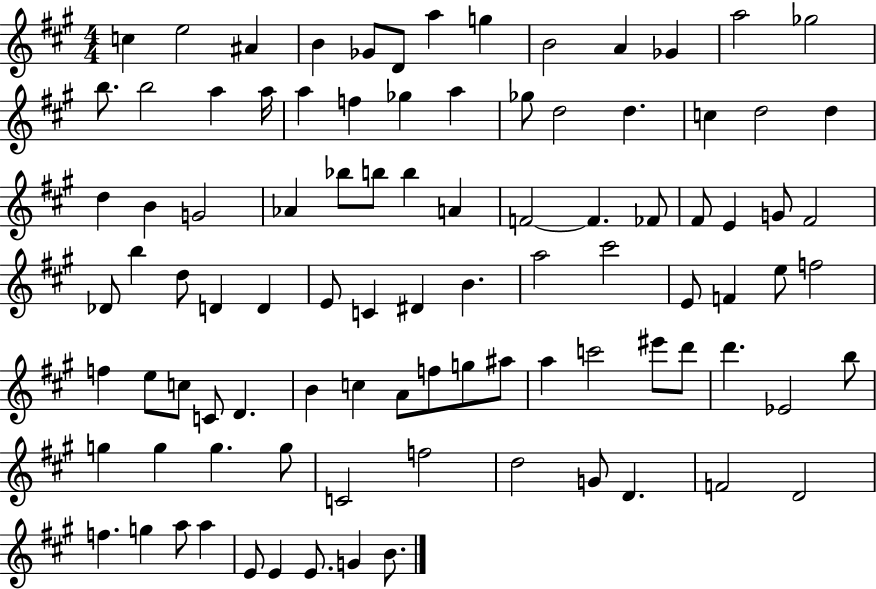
{
  \clef treble
  \numericTimeSignature
  \time 4/4
  \key a \major
  c''4 e''2 ais'4 | b'4 ges'8 d'8 a''4 g''4 | b'2 a'4 ges'4 | a''2 ges''2 | \break b''8. b''2 a''4 a''16 | a''4 f''4 ges''4 a''4 | ges''8 d''2 d''4. | c''4 d''2 d''4 | \break d''4 b'4 g'2 | aes'4 bes''8 b''8 b''4 a'4 | f'2~ f'4. fes'8 | fis'8 e'4 g'8 fis'2 | \break des'8 b''4 d''8 d'4 d'4 | e'8 c'4 dis'4 b'4. | a''2 cis'''2 | e'8 f'4 e''8 f''2 | \break f''4 e''8 c''8 c'8 d'4. | b'4 c''4 a'8 f''8 g''8 ais''8 | a''4 c'''2 eis'''8 d'''8 | d'''4. ees'2 b''8 | \break g''4 g''4 g''4. g''8 | c'2 f''2 | d''2 g'8 d'4. | f'2 d'2 | \break f''4. g''4 a''8 a''4 | e'8 e'4 e'8. g'4 b'8. | \bar "|."
}